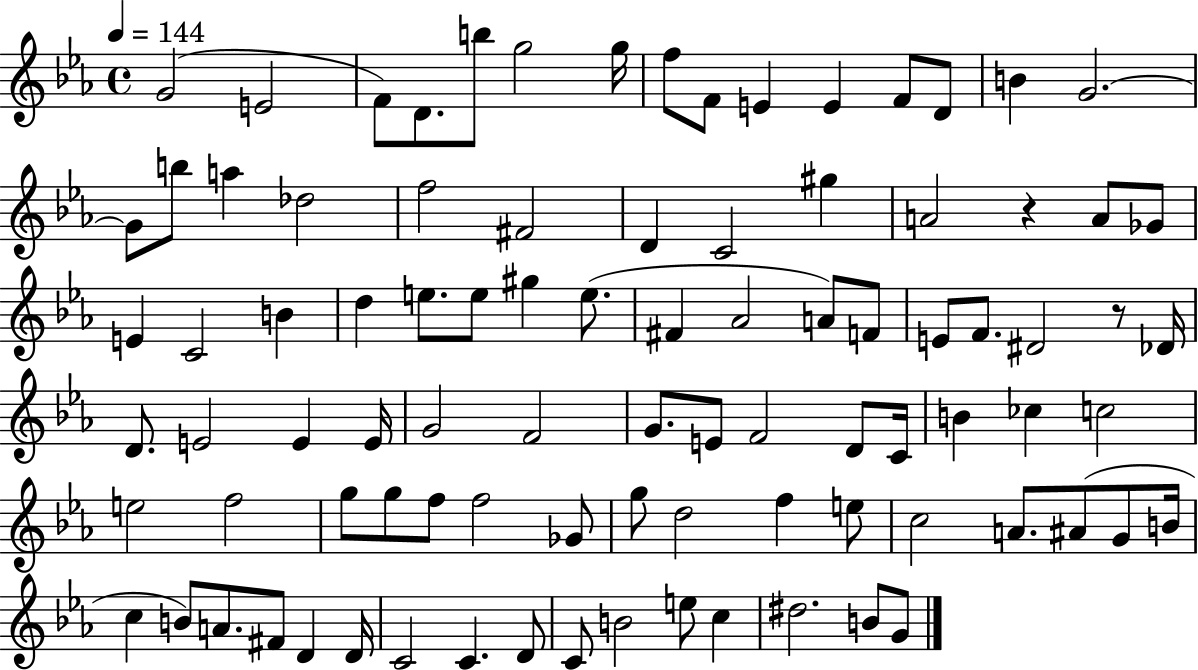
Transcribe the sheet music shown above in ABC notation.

X:1
T:
M:C
L:1/8
Q:1/4=144
K:Eb
(G4 =E4 | F) D3/2 =b g4 g/2 | f F =E2 =E2 F D | =B2 G6- |
G =b =a2 _d4 | f4 ^F4 | D2 C4 ^g2 | =A4 z2 =A _G |
=E2 C4 =B2 | d2 =e3/2 =e ^g2 (=e3/2 | ^F2 A4 =A) =F | =E F3/2 ^D4 z _D/2 |
D3/2 =E4 =E2 =E/2 | G4 F4 | G3/2 =E F4 D C/2 | =B2 _c2 =c4 |
=e4 f4 | g g f f4 _G | g d4 f2 =e | c4 =A3/2 (^A G =B/2 |
c2 =B) =A3/2 ^F D2 D/2 | C4 C3 D | C =B4 =e c2 | ^d6 =B G |]